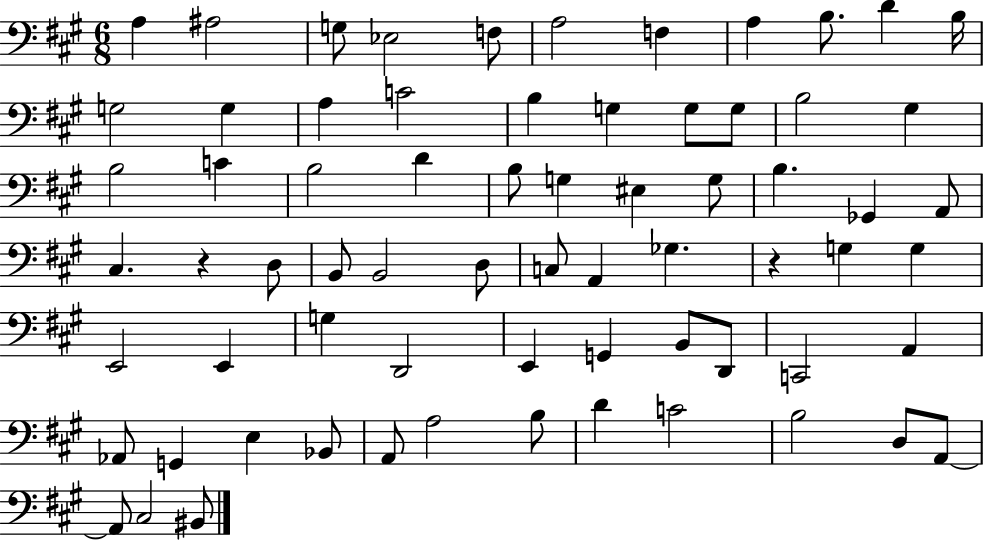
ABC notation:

X:1
T:
M:6/8
L:1/8
K:A clef=bass
A,2 ^A,4 | =G, _E,4 =F, | A,4 =F,2 | A,2 B,3/2 D2 B,/2 |
=G,4 =G,2 | A,2 =C4 | B,2 =G,2 =G, =G, | B,4 G,2 |
B,4 =C2 | B,4 D2 | B, =G,2 ^E,2 =G, | B,3 _G,,2 A,, |
C,3 z2 D, | B,, B,,4 D, | =C, A,,2 _G,3 | z2 =G,2 =G,2 |
E,,4 E,,2 | =G,2 D,,4 | E,,2 =G,,2 B,, D,, | =C,,4 A,,2 |
_A,, =G,,2 E,2 _B,, | A,, A,4 B, | D2 =C4 | B,4 D, A,,- |
A,, C,4 ^B,, |]